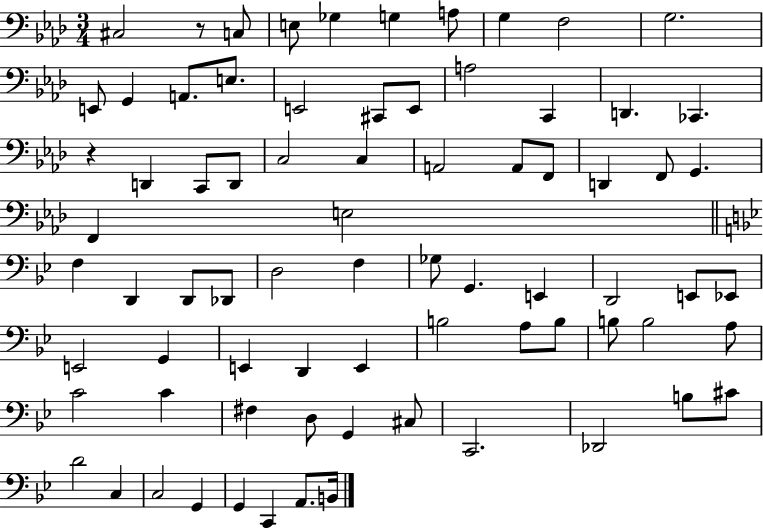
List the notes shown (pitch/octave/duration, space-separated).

C#3/h R/e C3/e E3/e Gb3/q G3/q A3/e G3/q F3/h G3/h. E2/e G2/q A2/e. E3/e. E2/h C#2/e E2/e A3/h C2/q D2/q. Cb2/q. R/q D2/q C2/e D2/e C3/h C3/q A2/h A2/e F2/e D2/q F2/e G2/q. F2/q E3/h F3/q D2/q D2/e Db2/e D3/h F3/q Gb3/e G2/q. E2/q D2/h E2/e Eb2/e E2/h G2/q E2/q D2/q E2/q B3/h A3/e B3/e B3/e B3/h A3/e C4/h C4/q F#3/q D3/e G2/q C#3/e C2/h. Db2/h B3/e C#4/e D4/h C3/q C3/h G2/q G2/q C2/q A2/e. B2/s